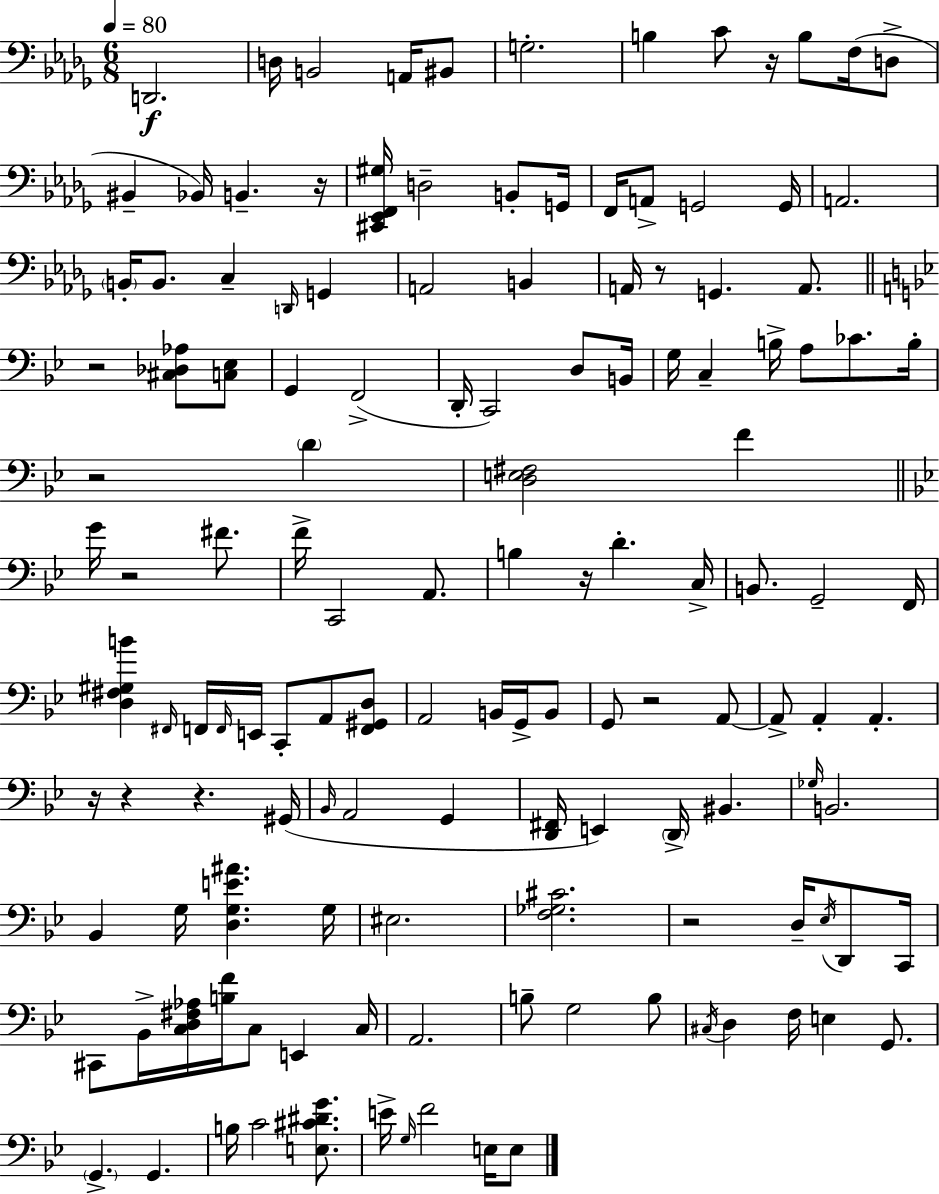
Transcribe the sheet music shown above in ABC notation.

X:1
T:
M:6/8
L:1/8
Q:1/4=80
K:Bbm clef=bass
!f!=D,,6 | =D,/2 =B,,4 =A,,/2 ^B,, | .=G,6 | =B,2 C z/2 =B, (F,/2 !accent!=D, |
!tenuto!^B,,2 _B,,/2) !tenuto!=B,,3 z/2 | [^C,,E,,F,,^G,]/2 !tenuto!=D,4 .=B,, =G,,/2 | F,,/2 !accent!=A,, =G,,4 =G,,/2 | =A,,6 |
.=B,,/2 =B,,3/2 !tenuto!C,2 {=D,,/2} =G,,2 | =A,,4 =B,,2 | =A,,/2 z =G,,3 =A,,3/2 ||
K:Gm clef=bass
z4 [^C,_D,_A,] [=C,E,] | G,,2 (!accent!F,,4 | .D,,/2 C,,4) D, =B,,/2 | G,/2 !tenuto!C,2 !accent!=B,/2 A, _C3/2 .=B,/2 |
z4 D2 | [D,=E,^F,]4 =F2 ||
K:Bb clef=bass
G/2 z4 ^F3/2 | !accent!F/2 C,,4 A,,3/2 | =B,2 z/2 .D3 !accent!C,/2 | =B,,3/2 !tenuto!G,,4 F,,/2 |
[D,^F,^G,=B]2 {^F,,/2} =F,,/2 {=F,,/2} =E,,/2 .C,, A,, [=F,,^G,,D,] | A,,4 =B,,/2 !accent!G,,/2 =B,, | G,, z4 A,,- | !accent!A,, .A,,2 .A,,3 |
z/2 z2 z3 (^G,,/2 | {B,,/2} A,,4 G,,2 | [D,,^F,,]/2 =E,,2) !accent!D,,/2 ^B,,3 | {_G,/2} =B,,6 |
B,,2 G,/2 [D,G,=E^A]3 G,/2 | ^E,6 | [F,_G,^C]6 | z4 !tenuto!D,/2 {/E,/2} D,, C,,/2 |
^C,, !accent!B,,/2 [=C,D,^F,_A,]/2 [=B,=F]/2 =C, =E,,2 =C,/2 | A,,6 | !tenuto!=B, G,4 =B, | {/^C,/2} D,2 F,/2 =E,2 G,,3/2 |
!accent!G,,3 G,,3 | =B,/2 C4 [=E,^C^DG]3/2 | !accent!=E/2 {G,/2} F4 =E,/2 =E, |]